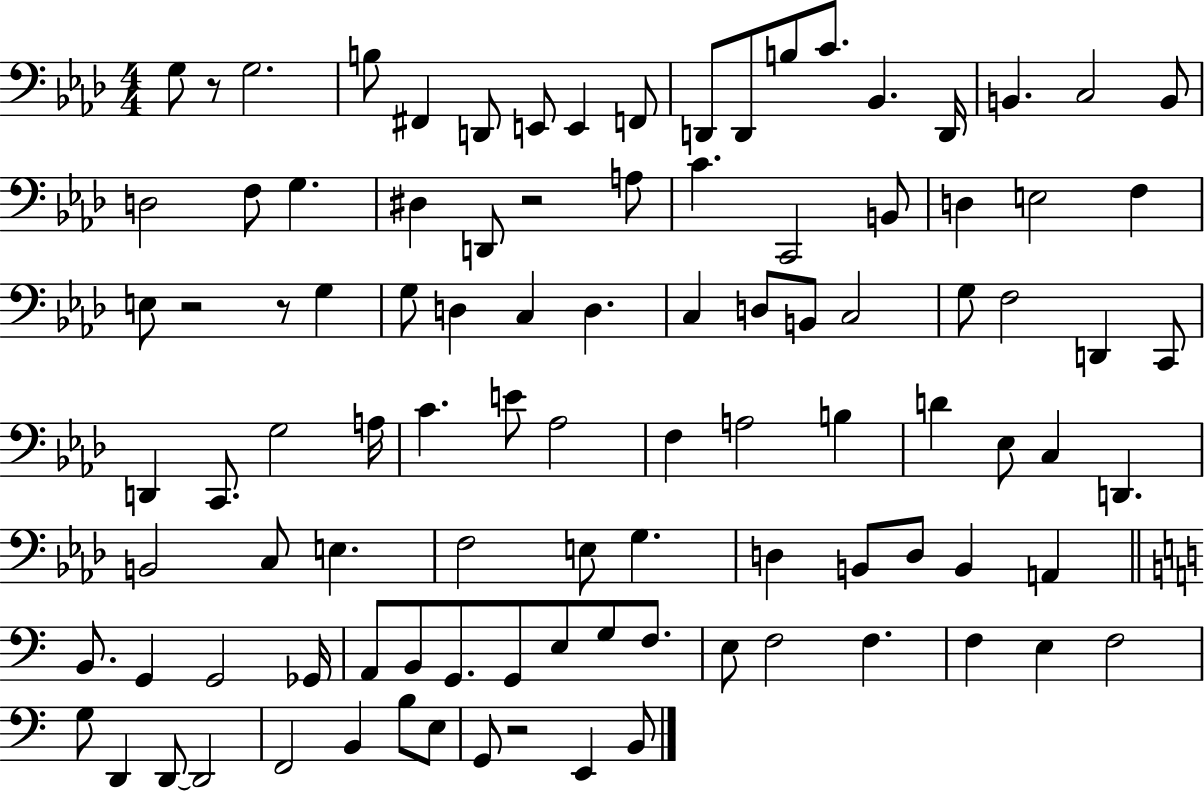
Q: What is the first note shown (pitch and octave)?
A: G3